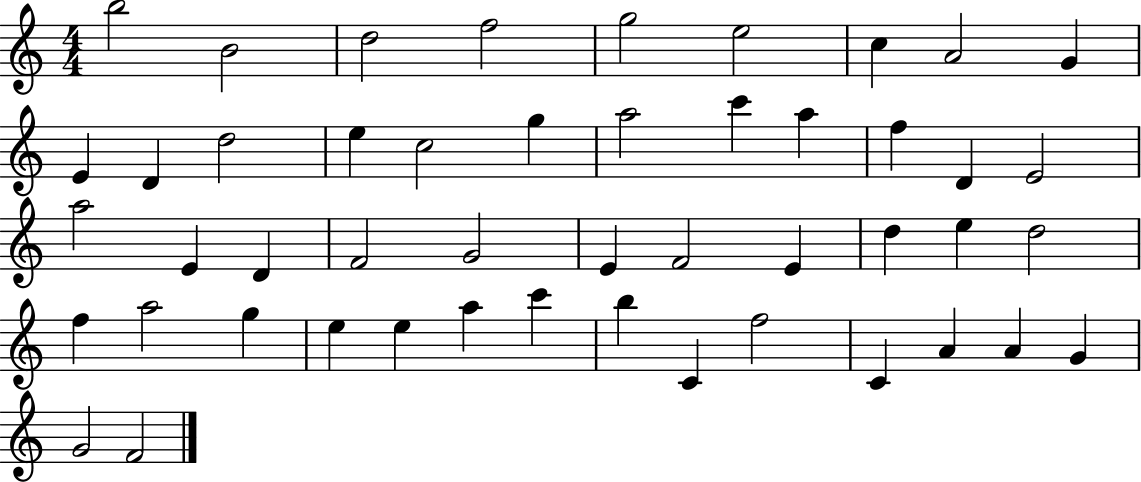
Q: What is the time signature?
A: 4/4